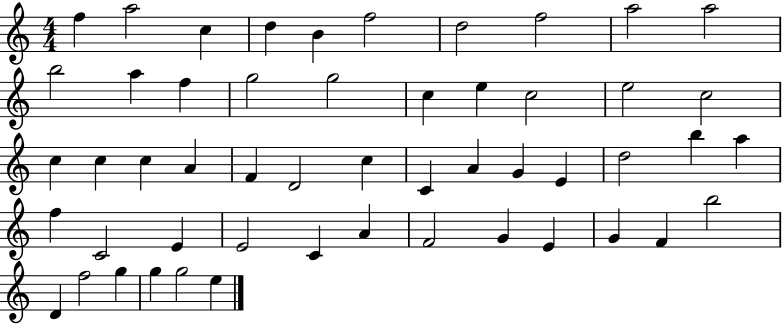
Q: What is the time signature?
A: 4/4